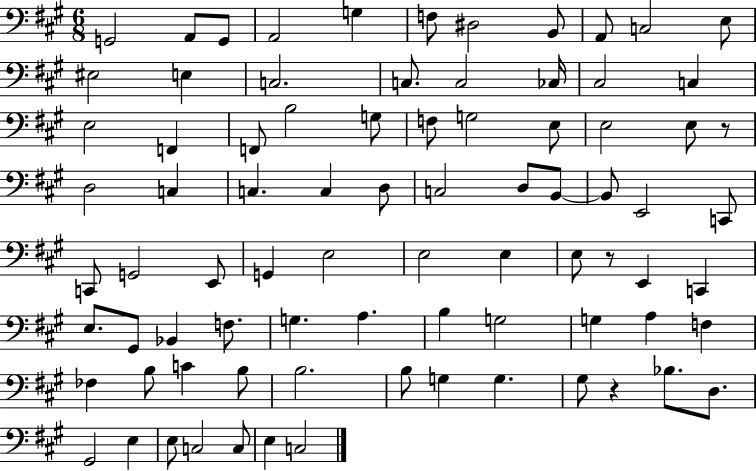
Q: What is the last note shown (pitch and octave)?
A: C3